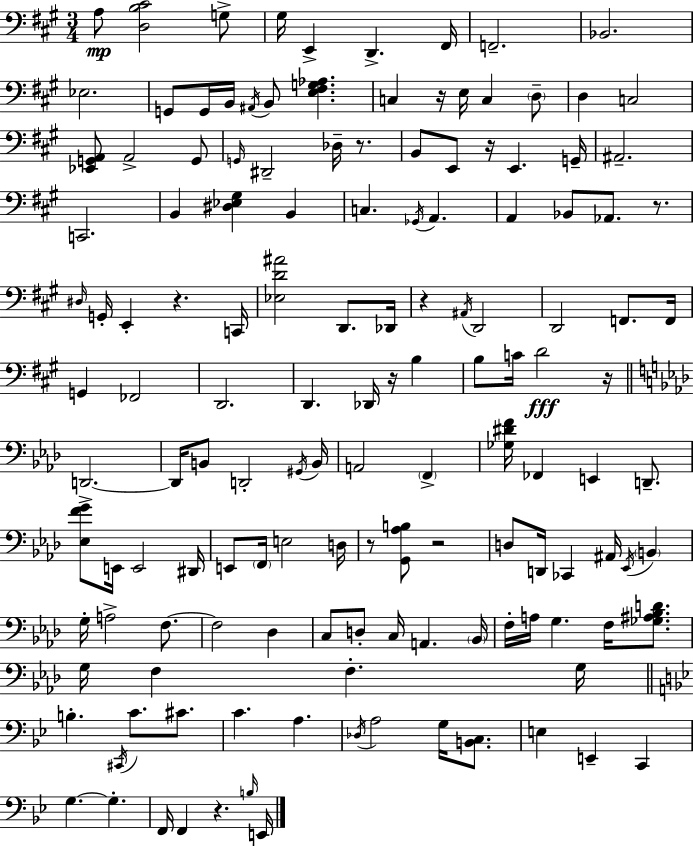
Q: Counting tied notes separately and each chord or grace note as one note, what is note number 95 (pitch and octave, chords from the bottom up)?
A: F3